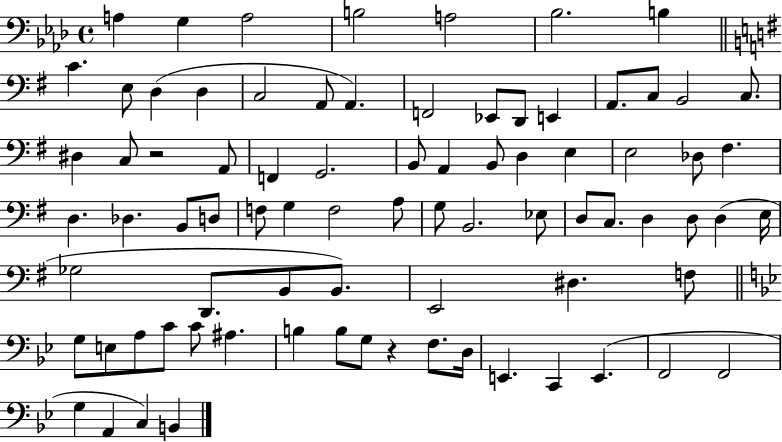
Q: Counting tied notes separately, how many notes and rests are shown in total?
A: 81